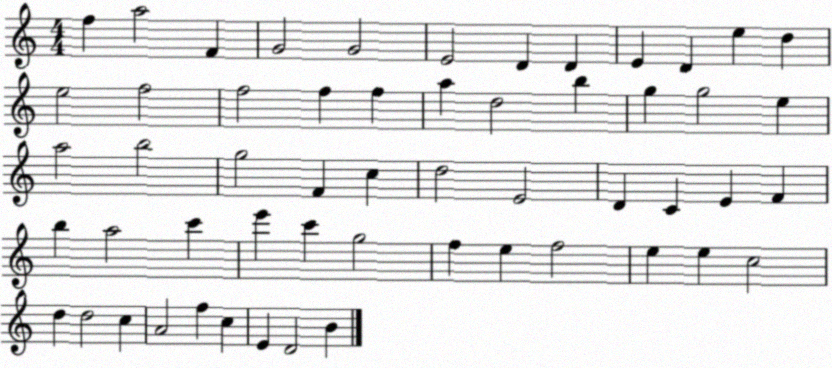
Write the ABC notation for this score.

X:1
T:
M:4/4
L:1/8
K:C
f2 a4 F2 | G4 G4 | E4 D2 D2 | E2 D2 e2 d2 |
e4 f4 | f4 f2 f2 | a2 d4 b2 | g2 g4 e2 |
a4 b4 | g4 F2 c2 | d4 E4 | D2 C2 E2 F2 |
b2 a4 c'2 | e'2 c'2 g4 | f2 e2 f4 | e2 e2 c4 |
d2 d4 c2 | A4 f2 c2 | E2 D4 B2 |]